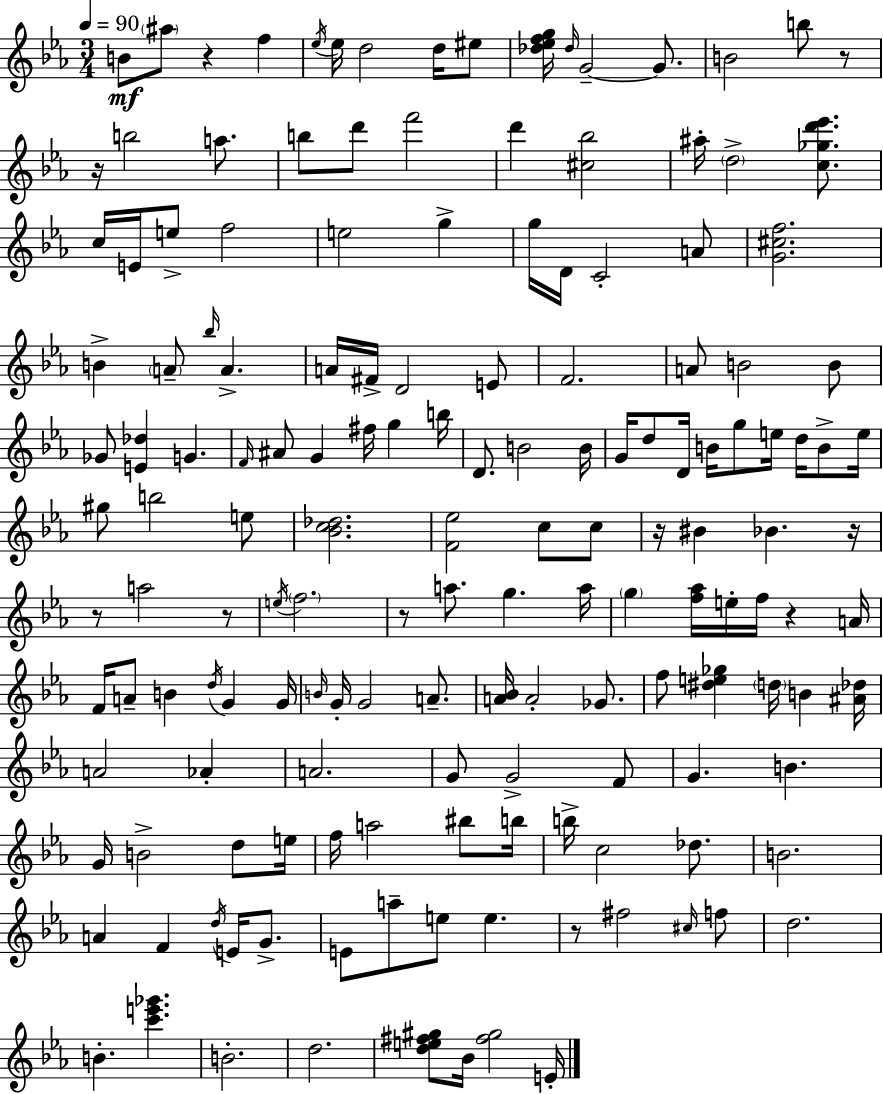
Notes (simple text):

B4/e A#5/e R/q F5/q {Eb5/s} Eb5/s D5/h D5/s E#5/e [Db5,Eb5,F5,G5]/s {Db5/s} G4/h G4/e. B4/h B5/e R/e R/s B5/h A5/e. B5/e D6/e F6/h D6/q [C#5,Bb5]/h A#5/s D5/h [C5,Gb5,D6,Eb6]/e. C5/s E4/s E5/e F5/h E5/h G5/q G5/s D4/s C4/h A4/e [G4,C#5,F5]/h. B4/q A4/e {Bb5/s} A4/q. A4/s F#4/s D4/h E4/e F4/h. A4/e B4/h B4/e Gb4/e [E4,Db5]/q G4/q. {F4/s} A#4/e G4/q F#5/s G5/q B5/s D4/e. B4/h B4/s G4/s D5/e D4/s B4/s G5/e E5/s D5/s B4/e E5/s G#5/e B5/h E5/e [Bb4,C5,Db5]/h. [F4,Eb5]/h C5/e C5/e R/s B#4/q Bb4/q. R/s R/e A5/h R/e {E5/s} F5/h. R/e A5/e. G5/q. A5/s G5/q [F5,Ab5]/s E5/s F5/s R/q A4/s F4/s A4/e B4/q {D5/s} G4/q G4/s {B4/s} G4/s G4/h A4/e. [A4,Bb4]/s A4/h Gb4/e. F5/e [D#5,E5,Gb5]/q D5/s B4/q [A#4,Db5]/s A4/h Ab4/q A4/h. G4/e G4/h F4/e G4/q. B4/q. G4/s B4/h D5/e E5/s F5/s A5/h B#5/e B5/s B5/s C5/h Db5/e. B4/h. A4/q F4/q {D5/s} E4/s G4/e. E4/e A5/e E5/e E5/q. R/e F#5/h {C#5/s} F5/e D5/h. B4/q. [C6,E6,Gb6]/q. B4/h. D5/h. [D5,E5,F#5,G#5]/e Bb4/s [F#5,G#5]/h E4/s